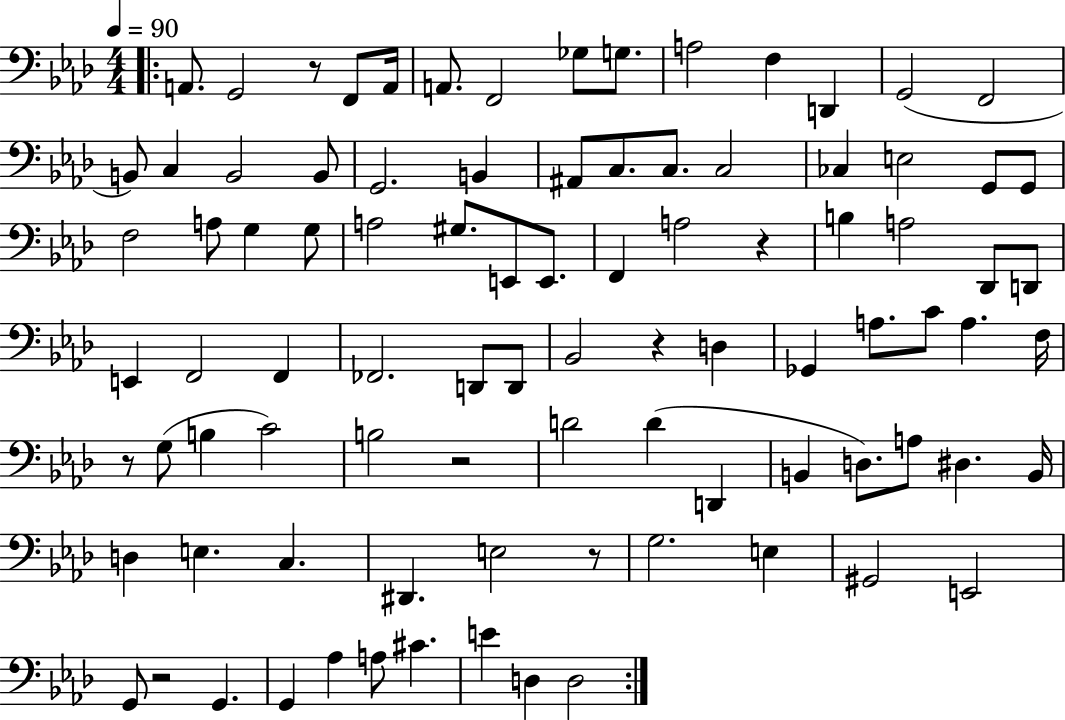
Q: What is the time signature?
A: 4/4